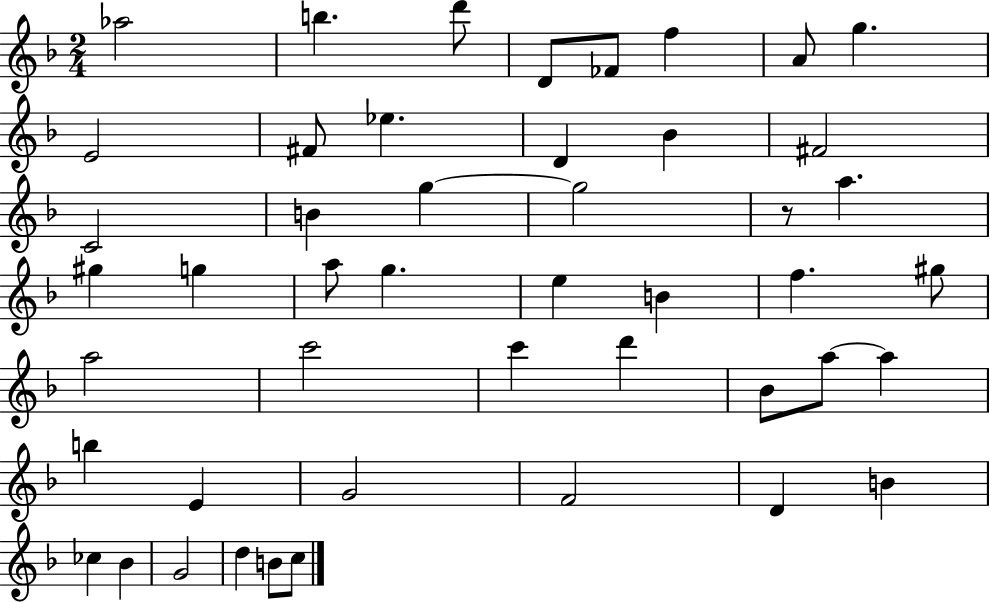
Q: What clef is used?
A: treble